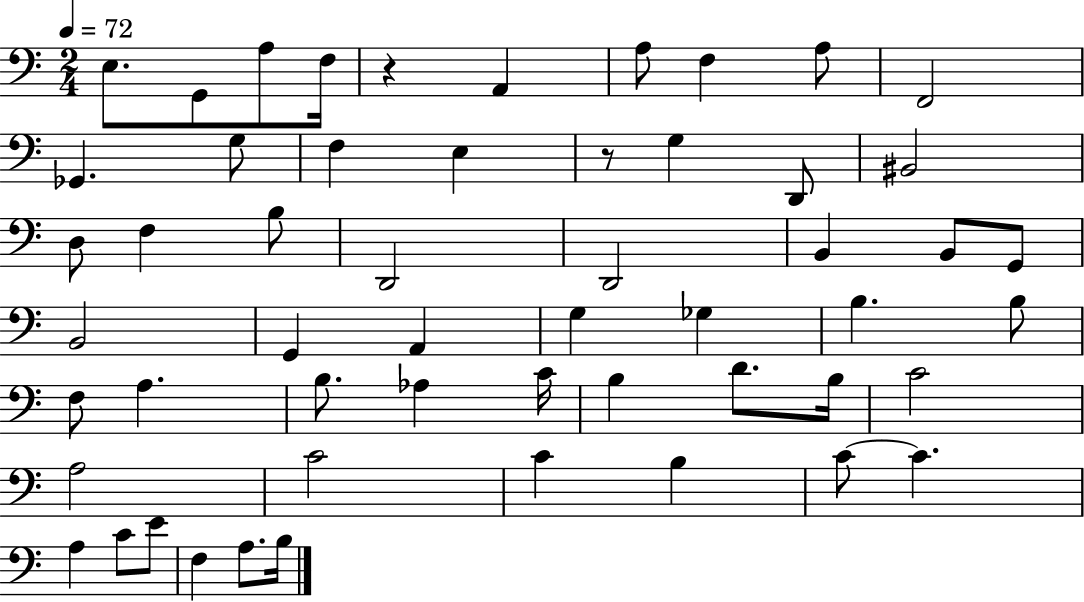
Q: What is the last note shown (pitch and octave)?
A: B3